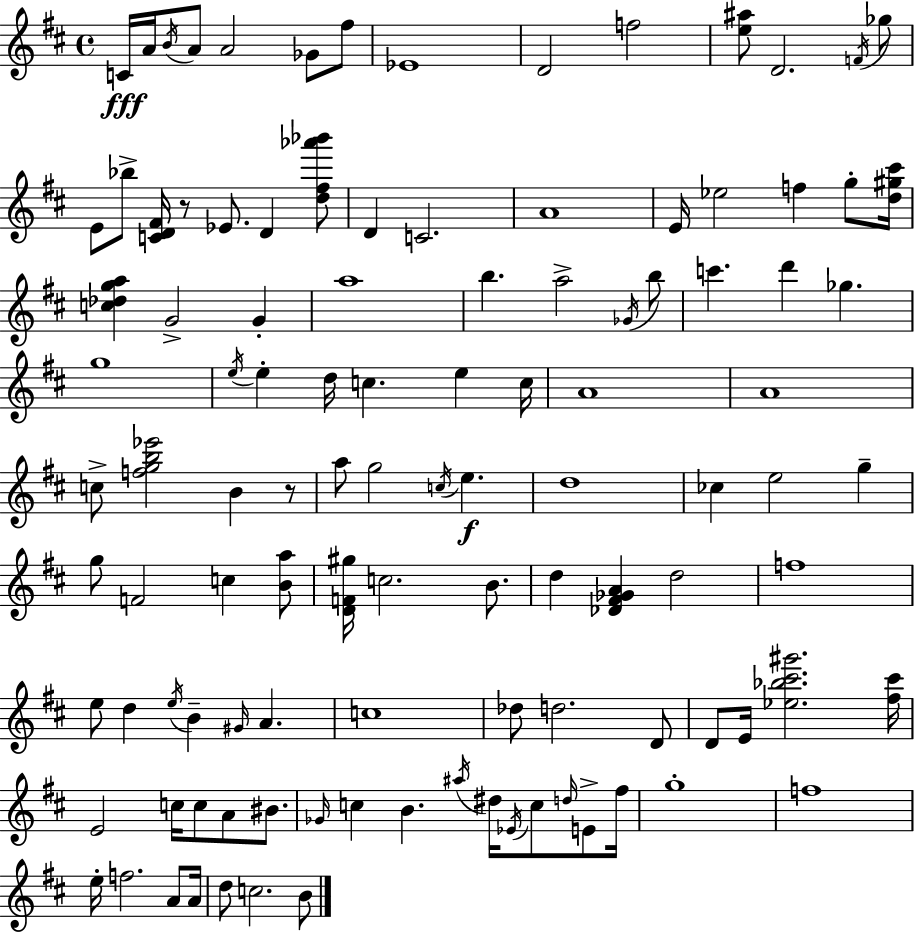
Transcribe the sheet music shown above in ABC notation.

X:1
T:
M:C
L:1/8
K:D
!fff!=C/2 A/2 {/B/2} A A4 _G f | _E8 | D4 =f4 | [e^a] D6 {/=F/2} _g |
E !accent!_b [=CDF]/2 z _E3/2 D2 [df_a'_b'] | D2 =C6 | A8 | E/2 _e4 =f2 .g [d^gc']/2 |
[=c_dga]2 !accent!G4 .G2 | a8 | b3 !accent!a4 {/_G/2} b | =c'3 d'2 _g3 |
g8 | {/e/2} .e2 d/2 =c3 e2 =c/2 | A8 | A8 |
!accent!=c [=fgb_e']4 B2 z | a g4 {/=c/2} !f!e3 | d8 | _c2 e4 !tenuto!g2 |
g =F4 =c2 [Ba] | [D=F^g]/2 =c6 B3/2 | d2 [_DF_GA]2 =d4 | =f8 |
e d2 {/e/2} !tenuto!B2 {^G/2} A3 | =c8 | _d =d6 =D | D E/2 [_e_bc'^g']6 [fc']/2 |
E4 =c/2 =c A ^B3/2 | {_G/2} =c2 B3 {/^a/2} ^d/2 {/_E/2} =c {=d/2} !accent!=E f/2 | .g8 | =f8 |
.e/2 =f6 A A/2 | d =c6 B |]